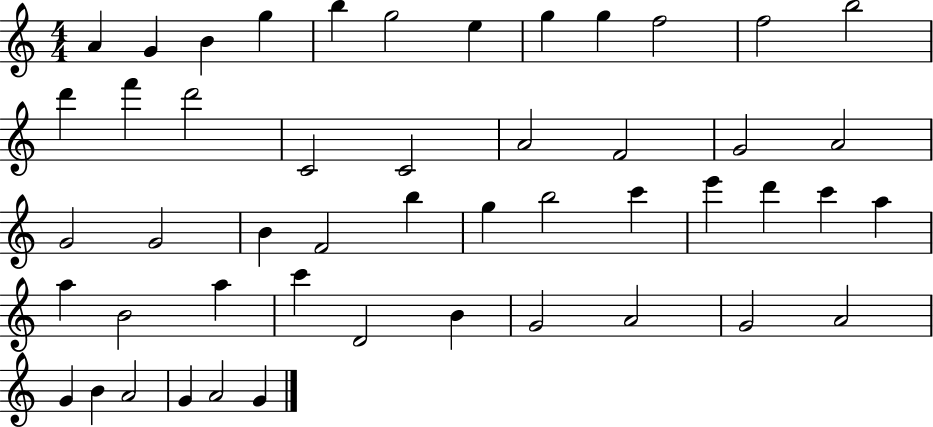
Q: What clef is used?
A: treble